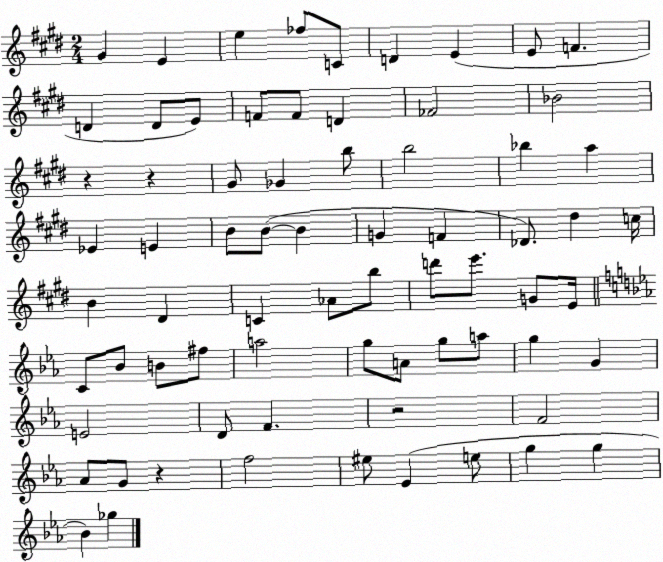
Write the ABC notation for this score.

X:1
T:
M:2/4
L:1/8
K:E
G2 E2 | e2 _f =C | =D2 (E2 | E =F3 |
=D2 =D E) | =F =F =D2 | _F4 | _B4 |
z2 z2 | G _G2 b | b4 | _b2 a2 |
_E2 =E2 | B (B- B2 | =G2 =F2 | _D3/2) ^d2 =c/2 |
B2 D2 | =C2 _A b | =d' e'3/2 =G E/2 ||
K:Eb
C B =B ^f | =a4 | g =A g =a | g2 G2 |
=E4 | D F3 | z4 | F4 |
A G z2 | f4 | ^e (_E2 =e | g2 g2 |
B2) _g2 |]